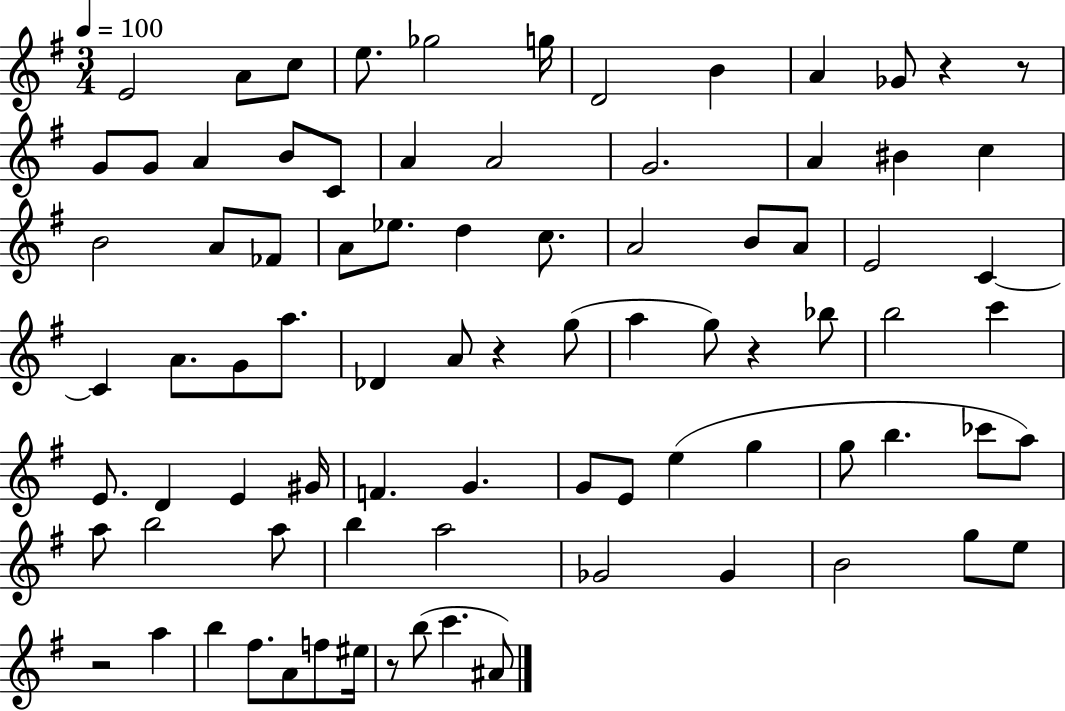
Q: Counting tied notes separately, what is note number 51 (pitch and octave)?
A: G4